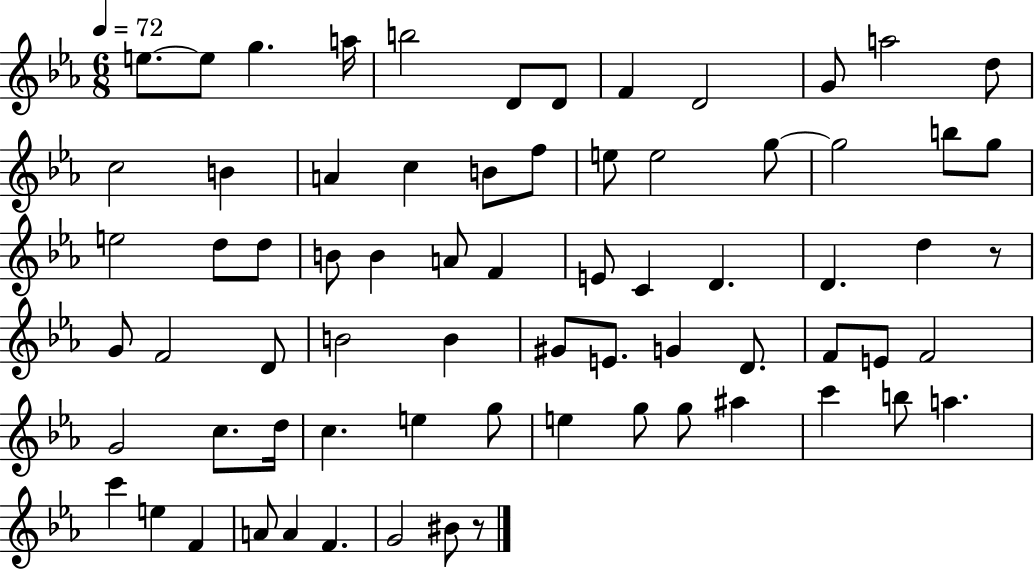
E5/e. E5/e G5/q. A5/s B5/h D4/e D4/e F4/q D4/h G4/e A5/h D5/e C5/h B4/q A4/q C5/q B4/e F5/e E5/e E5/h G5/e G5/h B5/e G5/e E5/h D5/e D5/e B4/e B4/q A4/e F4/q E4/e C4/q D4/q. D4/q. D5/q R/e G4/e F4/h D4/e B4/h B4/q G#4/e E4/e. G4/q D4/e. F4/e E4/e F4/h G4/h C5/e. D5/s C5/q. E5/q G5/e E5/q G5/e G5/e A#5/q C6/q B5/e A5/q. C6/q E5/q F4/q A4/e A4/q F4/q. G4/h B#4/e R/e